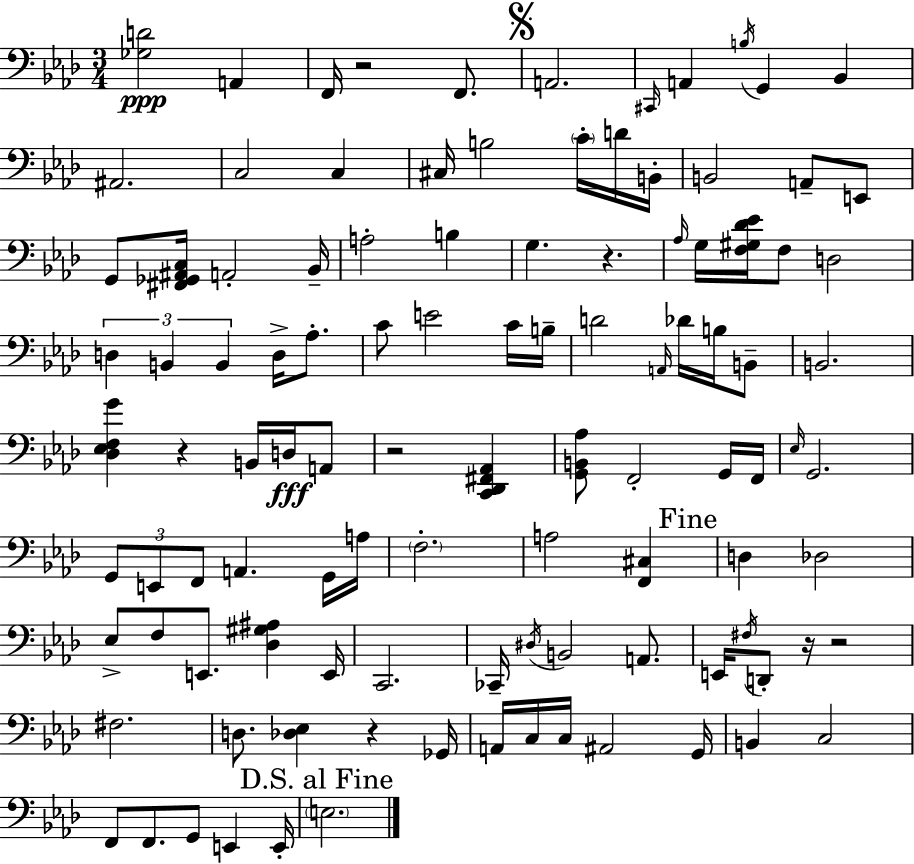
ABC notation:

X:1
T:
M:3/4
L:1/8
K:Ab clef=bass
!ppp![_G,=D]4 =A,,2 | F,,/2 z4 F,,3/2 !segno!| =A,,6 | {^C,,/2} =A,,2 {/=B,/2} G,,2 _B,,2 |
^A,,6 | C,4 C,2 | ^C,/2 =B,4 .=C/2 =D/2 .=B,,/2 | =B,,4 !tenuto!=A,, =E,, |
G,, [^F,,_G,,^A,,C,]/2 .=A,,4 !tenuto!B,,/2 | .=A,4 =B,2 | G,3 z3 | {A,/2} G,/2 [F,^G,DE]/2 F, =D,4 |
(3=D,2 =B,,2 =B,,2 !accent!=D,/2 .A,3/2 | C =E4 C/2 !tenuto!=B,/2 | =D4 {=A,,/2} _D/2 =B,/2 !tenuto!=B,, | =B,,6 |
[D,E,F,G]2 z2 =B,,/2 !fff!=D,/2 =A,, | z4 [C,,D,,^F,,A,,]2 | [G,,=B,,A,] .F,,4 G,,/2 F,,/2 | {E,/2} G,,6 |
(3G,, =E,, F,, =A,,3 G,,/2 =A,/2 | .F,6 | =A,4 [F,,^C,]2 "^Fine"| =D,2 _D,4 |
!accent!E, F, =E,,3/2 [D,^G,^A,]2 =E,,/2 | C,,6 | !tenuto!_C,,/2 {/^D,/2} =B,,4 =A,,3/2 | =E,,/2 {/^F,/2} .=D,, z/2 z4 |
^F,6 | =D,3/2 [_D,E,]2 z2 _G,,/2 | =A,,/2 C,/2 C,/2 ^A,,4 G,,/2 | =B,,2 C,4 |
F,, F,,3/2 G,, =E,,2 .=E,,/2 | =E,6 "^D.S. al Fine"|]